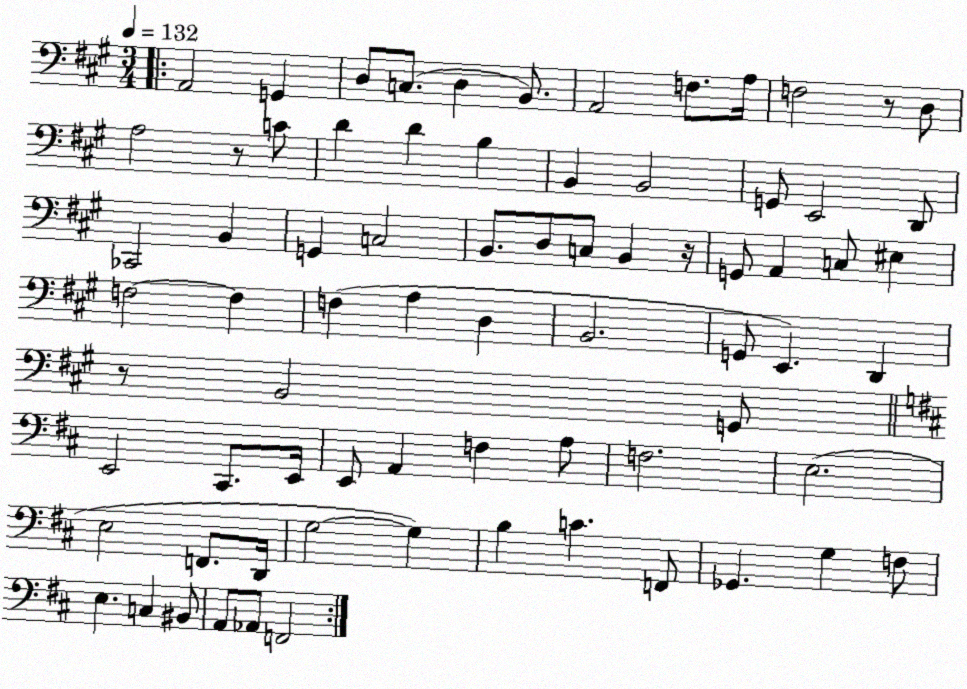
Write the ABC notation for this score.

X:1
T:
M:3/4
L:1/8
Q:1/4=132
K:A clef=bass
|: A,,4 =G,,2 | D, (=C,3/2 D,2 B,,3/2) | A,,4 =F,3/2 A,/2 | =F,4 z D, |
A,4 z =C | D2 D2 B,2 | B,,2 B,,4 | =G,, E,,4 D,, |
_C,,4 B,,2 | =G,,2 =C,4 | B,,3/2 D, =C, B,,2 z/2 | =G,, A,,2 =C, ^E,2 |
=F,4- =F,2 | (=F,2 A,2 D,2 | B,,6 | =G,, E,,3) D,,2 |
z B,,4 =G,, ||
K:D clef=bass
E,,4 C,,3/2 E,,/2 | E,, A,,2 =F,2 A, | =F,6 | (E,6 |
E,4 =F,,3/2 D,,/2 | G,4- G,2) | B,2 =C3 =F,, | _G,,3 =G,2 =F, |
E,3 =C,2 ^B,, | A,, _A,, =F,,4 :|